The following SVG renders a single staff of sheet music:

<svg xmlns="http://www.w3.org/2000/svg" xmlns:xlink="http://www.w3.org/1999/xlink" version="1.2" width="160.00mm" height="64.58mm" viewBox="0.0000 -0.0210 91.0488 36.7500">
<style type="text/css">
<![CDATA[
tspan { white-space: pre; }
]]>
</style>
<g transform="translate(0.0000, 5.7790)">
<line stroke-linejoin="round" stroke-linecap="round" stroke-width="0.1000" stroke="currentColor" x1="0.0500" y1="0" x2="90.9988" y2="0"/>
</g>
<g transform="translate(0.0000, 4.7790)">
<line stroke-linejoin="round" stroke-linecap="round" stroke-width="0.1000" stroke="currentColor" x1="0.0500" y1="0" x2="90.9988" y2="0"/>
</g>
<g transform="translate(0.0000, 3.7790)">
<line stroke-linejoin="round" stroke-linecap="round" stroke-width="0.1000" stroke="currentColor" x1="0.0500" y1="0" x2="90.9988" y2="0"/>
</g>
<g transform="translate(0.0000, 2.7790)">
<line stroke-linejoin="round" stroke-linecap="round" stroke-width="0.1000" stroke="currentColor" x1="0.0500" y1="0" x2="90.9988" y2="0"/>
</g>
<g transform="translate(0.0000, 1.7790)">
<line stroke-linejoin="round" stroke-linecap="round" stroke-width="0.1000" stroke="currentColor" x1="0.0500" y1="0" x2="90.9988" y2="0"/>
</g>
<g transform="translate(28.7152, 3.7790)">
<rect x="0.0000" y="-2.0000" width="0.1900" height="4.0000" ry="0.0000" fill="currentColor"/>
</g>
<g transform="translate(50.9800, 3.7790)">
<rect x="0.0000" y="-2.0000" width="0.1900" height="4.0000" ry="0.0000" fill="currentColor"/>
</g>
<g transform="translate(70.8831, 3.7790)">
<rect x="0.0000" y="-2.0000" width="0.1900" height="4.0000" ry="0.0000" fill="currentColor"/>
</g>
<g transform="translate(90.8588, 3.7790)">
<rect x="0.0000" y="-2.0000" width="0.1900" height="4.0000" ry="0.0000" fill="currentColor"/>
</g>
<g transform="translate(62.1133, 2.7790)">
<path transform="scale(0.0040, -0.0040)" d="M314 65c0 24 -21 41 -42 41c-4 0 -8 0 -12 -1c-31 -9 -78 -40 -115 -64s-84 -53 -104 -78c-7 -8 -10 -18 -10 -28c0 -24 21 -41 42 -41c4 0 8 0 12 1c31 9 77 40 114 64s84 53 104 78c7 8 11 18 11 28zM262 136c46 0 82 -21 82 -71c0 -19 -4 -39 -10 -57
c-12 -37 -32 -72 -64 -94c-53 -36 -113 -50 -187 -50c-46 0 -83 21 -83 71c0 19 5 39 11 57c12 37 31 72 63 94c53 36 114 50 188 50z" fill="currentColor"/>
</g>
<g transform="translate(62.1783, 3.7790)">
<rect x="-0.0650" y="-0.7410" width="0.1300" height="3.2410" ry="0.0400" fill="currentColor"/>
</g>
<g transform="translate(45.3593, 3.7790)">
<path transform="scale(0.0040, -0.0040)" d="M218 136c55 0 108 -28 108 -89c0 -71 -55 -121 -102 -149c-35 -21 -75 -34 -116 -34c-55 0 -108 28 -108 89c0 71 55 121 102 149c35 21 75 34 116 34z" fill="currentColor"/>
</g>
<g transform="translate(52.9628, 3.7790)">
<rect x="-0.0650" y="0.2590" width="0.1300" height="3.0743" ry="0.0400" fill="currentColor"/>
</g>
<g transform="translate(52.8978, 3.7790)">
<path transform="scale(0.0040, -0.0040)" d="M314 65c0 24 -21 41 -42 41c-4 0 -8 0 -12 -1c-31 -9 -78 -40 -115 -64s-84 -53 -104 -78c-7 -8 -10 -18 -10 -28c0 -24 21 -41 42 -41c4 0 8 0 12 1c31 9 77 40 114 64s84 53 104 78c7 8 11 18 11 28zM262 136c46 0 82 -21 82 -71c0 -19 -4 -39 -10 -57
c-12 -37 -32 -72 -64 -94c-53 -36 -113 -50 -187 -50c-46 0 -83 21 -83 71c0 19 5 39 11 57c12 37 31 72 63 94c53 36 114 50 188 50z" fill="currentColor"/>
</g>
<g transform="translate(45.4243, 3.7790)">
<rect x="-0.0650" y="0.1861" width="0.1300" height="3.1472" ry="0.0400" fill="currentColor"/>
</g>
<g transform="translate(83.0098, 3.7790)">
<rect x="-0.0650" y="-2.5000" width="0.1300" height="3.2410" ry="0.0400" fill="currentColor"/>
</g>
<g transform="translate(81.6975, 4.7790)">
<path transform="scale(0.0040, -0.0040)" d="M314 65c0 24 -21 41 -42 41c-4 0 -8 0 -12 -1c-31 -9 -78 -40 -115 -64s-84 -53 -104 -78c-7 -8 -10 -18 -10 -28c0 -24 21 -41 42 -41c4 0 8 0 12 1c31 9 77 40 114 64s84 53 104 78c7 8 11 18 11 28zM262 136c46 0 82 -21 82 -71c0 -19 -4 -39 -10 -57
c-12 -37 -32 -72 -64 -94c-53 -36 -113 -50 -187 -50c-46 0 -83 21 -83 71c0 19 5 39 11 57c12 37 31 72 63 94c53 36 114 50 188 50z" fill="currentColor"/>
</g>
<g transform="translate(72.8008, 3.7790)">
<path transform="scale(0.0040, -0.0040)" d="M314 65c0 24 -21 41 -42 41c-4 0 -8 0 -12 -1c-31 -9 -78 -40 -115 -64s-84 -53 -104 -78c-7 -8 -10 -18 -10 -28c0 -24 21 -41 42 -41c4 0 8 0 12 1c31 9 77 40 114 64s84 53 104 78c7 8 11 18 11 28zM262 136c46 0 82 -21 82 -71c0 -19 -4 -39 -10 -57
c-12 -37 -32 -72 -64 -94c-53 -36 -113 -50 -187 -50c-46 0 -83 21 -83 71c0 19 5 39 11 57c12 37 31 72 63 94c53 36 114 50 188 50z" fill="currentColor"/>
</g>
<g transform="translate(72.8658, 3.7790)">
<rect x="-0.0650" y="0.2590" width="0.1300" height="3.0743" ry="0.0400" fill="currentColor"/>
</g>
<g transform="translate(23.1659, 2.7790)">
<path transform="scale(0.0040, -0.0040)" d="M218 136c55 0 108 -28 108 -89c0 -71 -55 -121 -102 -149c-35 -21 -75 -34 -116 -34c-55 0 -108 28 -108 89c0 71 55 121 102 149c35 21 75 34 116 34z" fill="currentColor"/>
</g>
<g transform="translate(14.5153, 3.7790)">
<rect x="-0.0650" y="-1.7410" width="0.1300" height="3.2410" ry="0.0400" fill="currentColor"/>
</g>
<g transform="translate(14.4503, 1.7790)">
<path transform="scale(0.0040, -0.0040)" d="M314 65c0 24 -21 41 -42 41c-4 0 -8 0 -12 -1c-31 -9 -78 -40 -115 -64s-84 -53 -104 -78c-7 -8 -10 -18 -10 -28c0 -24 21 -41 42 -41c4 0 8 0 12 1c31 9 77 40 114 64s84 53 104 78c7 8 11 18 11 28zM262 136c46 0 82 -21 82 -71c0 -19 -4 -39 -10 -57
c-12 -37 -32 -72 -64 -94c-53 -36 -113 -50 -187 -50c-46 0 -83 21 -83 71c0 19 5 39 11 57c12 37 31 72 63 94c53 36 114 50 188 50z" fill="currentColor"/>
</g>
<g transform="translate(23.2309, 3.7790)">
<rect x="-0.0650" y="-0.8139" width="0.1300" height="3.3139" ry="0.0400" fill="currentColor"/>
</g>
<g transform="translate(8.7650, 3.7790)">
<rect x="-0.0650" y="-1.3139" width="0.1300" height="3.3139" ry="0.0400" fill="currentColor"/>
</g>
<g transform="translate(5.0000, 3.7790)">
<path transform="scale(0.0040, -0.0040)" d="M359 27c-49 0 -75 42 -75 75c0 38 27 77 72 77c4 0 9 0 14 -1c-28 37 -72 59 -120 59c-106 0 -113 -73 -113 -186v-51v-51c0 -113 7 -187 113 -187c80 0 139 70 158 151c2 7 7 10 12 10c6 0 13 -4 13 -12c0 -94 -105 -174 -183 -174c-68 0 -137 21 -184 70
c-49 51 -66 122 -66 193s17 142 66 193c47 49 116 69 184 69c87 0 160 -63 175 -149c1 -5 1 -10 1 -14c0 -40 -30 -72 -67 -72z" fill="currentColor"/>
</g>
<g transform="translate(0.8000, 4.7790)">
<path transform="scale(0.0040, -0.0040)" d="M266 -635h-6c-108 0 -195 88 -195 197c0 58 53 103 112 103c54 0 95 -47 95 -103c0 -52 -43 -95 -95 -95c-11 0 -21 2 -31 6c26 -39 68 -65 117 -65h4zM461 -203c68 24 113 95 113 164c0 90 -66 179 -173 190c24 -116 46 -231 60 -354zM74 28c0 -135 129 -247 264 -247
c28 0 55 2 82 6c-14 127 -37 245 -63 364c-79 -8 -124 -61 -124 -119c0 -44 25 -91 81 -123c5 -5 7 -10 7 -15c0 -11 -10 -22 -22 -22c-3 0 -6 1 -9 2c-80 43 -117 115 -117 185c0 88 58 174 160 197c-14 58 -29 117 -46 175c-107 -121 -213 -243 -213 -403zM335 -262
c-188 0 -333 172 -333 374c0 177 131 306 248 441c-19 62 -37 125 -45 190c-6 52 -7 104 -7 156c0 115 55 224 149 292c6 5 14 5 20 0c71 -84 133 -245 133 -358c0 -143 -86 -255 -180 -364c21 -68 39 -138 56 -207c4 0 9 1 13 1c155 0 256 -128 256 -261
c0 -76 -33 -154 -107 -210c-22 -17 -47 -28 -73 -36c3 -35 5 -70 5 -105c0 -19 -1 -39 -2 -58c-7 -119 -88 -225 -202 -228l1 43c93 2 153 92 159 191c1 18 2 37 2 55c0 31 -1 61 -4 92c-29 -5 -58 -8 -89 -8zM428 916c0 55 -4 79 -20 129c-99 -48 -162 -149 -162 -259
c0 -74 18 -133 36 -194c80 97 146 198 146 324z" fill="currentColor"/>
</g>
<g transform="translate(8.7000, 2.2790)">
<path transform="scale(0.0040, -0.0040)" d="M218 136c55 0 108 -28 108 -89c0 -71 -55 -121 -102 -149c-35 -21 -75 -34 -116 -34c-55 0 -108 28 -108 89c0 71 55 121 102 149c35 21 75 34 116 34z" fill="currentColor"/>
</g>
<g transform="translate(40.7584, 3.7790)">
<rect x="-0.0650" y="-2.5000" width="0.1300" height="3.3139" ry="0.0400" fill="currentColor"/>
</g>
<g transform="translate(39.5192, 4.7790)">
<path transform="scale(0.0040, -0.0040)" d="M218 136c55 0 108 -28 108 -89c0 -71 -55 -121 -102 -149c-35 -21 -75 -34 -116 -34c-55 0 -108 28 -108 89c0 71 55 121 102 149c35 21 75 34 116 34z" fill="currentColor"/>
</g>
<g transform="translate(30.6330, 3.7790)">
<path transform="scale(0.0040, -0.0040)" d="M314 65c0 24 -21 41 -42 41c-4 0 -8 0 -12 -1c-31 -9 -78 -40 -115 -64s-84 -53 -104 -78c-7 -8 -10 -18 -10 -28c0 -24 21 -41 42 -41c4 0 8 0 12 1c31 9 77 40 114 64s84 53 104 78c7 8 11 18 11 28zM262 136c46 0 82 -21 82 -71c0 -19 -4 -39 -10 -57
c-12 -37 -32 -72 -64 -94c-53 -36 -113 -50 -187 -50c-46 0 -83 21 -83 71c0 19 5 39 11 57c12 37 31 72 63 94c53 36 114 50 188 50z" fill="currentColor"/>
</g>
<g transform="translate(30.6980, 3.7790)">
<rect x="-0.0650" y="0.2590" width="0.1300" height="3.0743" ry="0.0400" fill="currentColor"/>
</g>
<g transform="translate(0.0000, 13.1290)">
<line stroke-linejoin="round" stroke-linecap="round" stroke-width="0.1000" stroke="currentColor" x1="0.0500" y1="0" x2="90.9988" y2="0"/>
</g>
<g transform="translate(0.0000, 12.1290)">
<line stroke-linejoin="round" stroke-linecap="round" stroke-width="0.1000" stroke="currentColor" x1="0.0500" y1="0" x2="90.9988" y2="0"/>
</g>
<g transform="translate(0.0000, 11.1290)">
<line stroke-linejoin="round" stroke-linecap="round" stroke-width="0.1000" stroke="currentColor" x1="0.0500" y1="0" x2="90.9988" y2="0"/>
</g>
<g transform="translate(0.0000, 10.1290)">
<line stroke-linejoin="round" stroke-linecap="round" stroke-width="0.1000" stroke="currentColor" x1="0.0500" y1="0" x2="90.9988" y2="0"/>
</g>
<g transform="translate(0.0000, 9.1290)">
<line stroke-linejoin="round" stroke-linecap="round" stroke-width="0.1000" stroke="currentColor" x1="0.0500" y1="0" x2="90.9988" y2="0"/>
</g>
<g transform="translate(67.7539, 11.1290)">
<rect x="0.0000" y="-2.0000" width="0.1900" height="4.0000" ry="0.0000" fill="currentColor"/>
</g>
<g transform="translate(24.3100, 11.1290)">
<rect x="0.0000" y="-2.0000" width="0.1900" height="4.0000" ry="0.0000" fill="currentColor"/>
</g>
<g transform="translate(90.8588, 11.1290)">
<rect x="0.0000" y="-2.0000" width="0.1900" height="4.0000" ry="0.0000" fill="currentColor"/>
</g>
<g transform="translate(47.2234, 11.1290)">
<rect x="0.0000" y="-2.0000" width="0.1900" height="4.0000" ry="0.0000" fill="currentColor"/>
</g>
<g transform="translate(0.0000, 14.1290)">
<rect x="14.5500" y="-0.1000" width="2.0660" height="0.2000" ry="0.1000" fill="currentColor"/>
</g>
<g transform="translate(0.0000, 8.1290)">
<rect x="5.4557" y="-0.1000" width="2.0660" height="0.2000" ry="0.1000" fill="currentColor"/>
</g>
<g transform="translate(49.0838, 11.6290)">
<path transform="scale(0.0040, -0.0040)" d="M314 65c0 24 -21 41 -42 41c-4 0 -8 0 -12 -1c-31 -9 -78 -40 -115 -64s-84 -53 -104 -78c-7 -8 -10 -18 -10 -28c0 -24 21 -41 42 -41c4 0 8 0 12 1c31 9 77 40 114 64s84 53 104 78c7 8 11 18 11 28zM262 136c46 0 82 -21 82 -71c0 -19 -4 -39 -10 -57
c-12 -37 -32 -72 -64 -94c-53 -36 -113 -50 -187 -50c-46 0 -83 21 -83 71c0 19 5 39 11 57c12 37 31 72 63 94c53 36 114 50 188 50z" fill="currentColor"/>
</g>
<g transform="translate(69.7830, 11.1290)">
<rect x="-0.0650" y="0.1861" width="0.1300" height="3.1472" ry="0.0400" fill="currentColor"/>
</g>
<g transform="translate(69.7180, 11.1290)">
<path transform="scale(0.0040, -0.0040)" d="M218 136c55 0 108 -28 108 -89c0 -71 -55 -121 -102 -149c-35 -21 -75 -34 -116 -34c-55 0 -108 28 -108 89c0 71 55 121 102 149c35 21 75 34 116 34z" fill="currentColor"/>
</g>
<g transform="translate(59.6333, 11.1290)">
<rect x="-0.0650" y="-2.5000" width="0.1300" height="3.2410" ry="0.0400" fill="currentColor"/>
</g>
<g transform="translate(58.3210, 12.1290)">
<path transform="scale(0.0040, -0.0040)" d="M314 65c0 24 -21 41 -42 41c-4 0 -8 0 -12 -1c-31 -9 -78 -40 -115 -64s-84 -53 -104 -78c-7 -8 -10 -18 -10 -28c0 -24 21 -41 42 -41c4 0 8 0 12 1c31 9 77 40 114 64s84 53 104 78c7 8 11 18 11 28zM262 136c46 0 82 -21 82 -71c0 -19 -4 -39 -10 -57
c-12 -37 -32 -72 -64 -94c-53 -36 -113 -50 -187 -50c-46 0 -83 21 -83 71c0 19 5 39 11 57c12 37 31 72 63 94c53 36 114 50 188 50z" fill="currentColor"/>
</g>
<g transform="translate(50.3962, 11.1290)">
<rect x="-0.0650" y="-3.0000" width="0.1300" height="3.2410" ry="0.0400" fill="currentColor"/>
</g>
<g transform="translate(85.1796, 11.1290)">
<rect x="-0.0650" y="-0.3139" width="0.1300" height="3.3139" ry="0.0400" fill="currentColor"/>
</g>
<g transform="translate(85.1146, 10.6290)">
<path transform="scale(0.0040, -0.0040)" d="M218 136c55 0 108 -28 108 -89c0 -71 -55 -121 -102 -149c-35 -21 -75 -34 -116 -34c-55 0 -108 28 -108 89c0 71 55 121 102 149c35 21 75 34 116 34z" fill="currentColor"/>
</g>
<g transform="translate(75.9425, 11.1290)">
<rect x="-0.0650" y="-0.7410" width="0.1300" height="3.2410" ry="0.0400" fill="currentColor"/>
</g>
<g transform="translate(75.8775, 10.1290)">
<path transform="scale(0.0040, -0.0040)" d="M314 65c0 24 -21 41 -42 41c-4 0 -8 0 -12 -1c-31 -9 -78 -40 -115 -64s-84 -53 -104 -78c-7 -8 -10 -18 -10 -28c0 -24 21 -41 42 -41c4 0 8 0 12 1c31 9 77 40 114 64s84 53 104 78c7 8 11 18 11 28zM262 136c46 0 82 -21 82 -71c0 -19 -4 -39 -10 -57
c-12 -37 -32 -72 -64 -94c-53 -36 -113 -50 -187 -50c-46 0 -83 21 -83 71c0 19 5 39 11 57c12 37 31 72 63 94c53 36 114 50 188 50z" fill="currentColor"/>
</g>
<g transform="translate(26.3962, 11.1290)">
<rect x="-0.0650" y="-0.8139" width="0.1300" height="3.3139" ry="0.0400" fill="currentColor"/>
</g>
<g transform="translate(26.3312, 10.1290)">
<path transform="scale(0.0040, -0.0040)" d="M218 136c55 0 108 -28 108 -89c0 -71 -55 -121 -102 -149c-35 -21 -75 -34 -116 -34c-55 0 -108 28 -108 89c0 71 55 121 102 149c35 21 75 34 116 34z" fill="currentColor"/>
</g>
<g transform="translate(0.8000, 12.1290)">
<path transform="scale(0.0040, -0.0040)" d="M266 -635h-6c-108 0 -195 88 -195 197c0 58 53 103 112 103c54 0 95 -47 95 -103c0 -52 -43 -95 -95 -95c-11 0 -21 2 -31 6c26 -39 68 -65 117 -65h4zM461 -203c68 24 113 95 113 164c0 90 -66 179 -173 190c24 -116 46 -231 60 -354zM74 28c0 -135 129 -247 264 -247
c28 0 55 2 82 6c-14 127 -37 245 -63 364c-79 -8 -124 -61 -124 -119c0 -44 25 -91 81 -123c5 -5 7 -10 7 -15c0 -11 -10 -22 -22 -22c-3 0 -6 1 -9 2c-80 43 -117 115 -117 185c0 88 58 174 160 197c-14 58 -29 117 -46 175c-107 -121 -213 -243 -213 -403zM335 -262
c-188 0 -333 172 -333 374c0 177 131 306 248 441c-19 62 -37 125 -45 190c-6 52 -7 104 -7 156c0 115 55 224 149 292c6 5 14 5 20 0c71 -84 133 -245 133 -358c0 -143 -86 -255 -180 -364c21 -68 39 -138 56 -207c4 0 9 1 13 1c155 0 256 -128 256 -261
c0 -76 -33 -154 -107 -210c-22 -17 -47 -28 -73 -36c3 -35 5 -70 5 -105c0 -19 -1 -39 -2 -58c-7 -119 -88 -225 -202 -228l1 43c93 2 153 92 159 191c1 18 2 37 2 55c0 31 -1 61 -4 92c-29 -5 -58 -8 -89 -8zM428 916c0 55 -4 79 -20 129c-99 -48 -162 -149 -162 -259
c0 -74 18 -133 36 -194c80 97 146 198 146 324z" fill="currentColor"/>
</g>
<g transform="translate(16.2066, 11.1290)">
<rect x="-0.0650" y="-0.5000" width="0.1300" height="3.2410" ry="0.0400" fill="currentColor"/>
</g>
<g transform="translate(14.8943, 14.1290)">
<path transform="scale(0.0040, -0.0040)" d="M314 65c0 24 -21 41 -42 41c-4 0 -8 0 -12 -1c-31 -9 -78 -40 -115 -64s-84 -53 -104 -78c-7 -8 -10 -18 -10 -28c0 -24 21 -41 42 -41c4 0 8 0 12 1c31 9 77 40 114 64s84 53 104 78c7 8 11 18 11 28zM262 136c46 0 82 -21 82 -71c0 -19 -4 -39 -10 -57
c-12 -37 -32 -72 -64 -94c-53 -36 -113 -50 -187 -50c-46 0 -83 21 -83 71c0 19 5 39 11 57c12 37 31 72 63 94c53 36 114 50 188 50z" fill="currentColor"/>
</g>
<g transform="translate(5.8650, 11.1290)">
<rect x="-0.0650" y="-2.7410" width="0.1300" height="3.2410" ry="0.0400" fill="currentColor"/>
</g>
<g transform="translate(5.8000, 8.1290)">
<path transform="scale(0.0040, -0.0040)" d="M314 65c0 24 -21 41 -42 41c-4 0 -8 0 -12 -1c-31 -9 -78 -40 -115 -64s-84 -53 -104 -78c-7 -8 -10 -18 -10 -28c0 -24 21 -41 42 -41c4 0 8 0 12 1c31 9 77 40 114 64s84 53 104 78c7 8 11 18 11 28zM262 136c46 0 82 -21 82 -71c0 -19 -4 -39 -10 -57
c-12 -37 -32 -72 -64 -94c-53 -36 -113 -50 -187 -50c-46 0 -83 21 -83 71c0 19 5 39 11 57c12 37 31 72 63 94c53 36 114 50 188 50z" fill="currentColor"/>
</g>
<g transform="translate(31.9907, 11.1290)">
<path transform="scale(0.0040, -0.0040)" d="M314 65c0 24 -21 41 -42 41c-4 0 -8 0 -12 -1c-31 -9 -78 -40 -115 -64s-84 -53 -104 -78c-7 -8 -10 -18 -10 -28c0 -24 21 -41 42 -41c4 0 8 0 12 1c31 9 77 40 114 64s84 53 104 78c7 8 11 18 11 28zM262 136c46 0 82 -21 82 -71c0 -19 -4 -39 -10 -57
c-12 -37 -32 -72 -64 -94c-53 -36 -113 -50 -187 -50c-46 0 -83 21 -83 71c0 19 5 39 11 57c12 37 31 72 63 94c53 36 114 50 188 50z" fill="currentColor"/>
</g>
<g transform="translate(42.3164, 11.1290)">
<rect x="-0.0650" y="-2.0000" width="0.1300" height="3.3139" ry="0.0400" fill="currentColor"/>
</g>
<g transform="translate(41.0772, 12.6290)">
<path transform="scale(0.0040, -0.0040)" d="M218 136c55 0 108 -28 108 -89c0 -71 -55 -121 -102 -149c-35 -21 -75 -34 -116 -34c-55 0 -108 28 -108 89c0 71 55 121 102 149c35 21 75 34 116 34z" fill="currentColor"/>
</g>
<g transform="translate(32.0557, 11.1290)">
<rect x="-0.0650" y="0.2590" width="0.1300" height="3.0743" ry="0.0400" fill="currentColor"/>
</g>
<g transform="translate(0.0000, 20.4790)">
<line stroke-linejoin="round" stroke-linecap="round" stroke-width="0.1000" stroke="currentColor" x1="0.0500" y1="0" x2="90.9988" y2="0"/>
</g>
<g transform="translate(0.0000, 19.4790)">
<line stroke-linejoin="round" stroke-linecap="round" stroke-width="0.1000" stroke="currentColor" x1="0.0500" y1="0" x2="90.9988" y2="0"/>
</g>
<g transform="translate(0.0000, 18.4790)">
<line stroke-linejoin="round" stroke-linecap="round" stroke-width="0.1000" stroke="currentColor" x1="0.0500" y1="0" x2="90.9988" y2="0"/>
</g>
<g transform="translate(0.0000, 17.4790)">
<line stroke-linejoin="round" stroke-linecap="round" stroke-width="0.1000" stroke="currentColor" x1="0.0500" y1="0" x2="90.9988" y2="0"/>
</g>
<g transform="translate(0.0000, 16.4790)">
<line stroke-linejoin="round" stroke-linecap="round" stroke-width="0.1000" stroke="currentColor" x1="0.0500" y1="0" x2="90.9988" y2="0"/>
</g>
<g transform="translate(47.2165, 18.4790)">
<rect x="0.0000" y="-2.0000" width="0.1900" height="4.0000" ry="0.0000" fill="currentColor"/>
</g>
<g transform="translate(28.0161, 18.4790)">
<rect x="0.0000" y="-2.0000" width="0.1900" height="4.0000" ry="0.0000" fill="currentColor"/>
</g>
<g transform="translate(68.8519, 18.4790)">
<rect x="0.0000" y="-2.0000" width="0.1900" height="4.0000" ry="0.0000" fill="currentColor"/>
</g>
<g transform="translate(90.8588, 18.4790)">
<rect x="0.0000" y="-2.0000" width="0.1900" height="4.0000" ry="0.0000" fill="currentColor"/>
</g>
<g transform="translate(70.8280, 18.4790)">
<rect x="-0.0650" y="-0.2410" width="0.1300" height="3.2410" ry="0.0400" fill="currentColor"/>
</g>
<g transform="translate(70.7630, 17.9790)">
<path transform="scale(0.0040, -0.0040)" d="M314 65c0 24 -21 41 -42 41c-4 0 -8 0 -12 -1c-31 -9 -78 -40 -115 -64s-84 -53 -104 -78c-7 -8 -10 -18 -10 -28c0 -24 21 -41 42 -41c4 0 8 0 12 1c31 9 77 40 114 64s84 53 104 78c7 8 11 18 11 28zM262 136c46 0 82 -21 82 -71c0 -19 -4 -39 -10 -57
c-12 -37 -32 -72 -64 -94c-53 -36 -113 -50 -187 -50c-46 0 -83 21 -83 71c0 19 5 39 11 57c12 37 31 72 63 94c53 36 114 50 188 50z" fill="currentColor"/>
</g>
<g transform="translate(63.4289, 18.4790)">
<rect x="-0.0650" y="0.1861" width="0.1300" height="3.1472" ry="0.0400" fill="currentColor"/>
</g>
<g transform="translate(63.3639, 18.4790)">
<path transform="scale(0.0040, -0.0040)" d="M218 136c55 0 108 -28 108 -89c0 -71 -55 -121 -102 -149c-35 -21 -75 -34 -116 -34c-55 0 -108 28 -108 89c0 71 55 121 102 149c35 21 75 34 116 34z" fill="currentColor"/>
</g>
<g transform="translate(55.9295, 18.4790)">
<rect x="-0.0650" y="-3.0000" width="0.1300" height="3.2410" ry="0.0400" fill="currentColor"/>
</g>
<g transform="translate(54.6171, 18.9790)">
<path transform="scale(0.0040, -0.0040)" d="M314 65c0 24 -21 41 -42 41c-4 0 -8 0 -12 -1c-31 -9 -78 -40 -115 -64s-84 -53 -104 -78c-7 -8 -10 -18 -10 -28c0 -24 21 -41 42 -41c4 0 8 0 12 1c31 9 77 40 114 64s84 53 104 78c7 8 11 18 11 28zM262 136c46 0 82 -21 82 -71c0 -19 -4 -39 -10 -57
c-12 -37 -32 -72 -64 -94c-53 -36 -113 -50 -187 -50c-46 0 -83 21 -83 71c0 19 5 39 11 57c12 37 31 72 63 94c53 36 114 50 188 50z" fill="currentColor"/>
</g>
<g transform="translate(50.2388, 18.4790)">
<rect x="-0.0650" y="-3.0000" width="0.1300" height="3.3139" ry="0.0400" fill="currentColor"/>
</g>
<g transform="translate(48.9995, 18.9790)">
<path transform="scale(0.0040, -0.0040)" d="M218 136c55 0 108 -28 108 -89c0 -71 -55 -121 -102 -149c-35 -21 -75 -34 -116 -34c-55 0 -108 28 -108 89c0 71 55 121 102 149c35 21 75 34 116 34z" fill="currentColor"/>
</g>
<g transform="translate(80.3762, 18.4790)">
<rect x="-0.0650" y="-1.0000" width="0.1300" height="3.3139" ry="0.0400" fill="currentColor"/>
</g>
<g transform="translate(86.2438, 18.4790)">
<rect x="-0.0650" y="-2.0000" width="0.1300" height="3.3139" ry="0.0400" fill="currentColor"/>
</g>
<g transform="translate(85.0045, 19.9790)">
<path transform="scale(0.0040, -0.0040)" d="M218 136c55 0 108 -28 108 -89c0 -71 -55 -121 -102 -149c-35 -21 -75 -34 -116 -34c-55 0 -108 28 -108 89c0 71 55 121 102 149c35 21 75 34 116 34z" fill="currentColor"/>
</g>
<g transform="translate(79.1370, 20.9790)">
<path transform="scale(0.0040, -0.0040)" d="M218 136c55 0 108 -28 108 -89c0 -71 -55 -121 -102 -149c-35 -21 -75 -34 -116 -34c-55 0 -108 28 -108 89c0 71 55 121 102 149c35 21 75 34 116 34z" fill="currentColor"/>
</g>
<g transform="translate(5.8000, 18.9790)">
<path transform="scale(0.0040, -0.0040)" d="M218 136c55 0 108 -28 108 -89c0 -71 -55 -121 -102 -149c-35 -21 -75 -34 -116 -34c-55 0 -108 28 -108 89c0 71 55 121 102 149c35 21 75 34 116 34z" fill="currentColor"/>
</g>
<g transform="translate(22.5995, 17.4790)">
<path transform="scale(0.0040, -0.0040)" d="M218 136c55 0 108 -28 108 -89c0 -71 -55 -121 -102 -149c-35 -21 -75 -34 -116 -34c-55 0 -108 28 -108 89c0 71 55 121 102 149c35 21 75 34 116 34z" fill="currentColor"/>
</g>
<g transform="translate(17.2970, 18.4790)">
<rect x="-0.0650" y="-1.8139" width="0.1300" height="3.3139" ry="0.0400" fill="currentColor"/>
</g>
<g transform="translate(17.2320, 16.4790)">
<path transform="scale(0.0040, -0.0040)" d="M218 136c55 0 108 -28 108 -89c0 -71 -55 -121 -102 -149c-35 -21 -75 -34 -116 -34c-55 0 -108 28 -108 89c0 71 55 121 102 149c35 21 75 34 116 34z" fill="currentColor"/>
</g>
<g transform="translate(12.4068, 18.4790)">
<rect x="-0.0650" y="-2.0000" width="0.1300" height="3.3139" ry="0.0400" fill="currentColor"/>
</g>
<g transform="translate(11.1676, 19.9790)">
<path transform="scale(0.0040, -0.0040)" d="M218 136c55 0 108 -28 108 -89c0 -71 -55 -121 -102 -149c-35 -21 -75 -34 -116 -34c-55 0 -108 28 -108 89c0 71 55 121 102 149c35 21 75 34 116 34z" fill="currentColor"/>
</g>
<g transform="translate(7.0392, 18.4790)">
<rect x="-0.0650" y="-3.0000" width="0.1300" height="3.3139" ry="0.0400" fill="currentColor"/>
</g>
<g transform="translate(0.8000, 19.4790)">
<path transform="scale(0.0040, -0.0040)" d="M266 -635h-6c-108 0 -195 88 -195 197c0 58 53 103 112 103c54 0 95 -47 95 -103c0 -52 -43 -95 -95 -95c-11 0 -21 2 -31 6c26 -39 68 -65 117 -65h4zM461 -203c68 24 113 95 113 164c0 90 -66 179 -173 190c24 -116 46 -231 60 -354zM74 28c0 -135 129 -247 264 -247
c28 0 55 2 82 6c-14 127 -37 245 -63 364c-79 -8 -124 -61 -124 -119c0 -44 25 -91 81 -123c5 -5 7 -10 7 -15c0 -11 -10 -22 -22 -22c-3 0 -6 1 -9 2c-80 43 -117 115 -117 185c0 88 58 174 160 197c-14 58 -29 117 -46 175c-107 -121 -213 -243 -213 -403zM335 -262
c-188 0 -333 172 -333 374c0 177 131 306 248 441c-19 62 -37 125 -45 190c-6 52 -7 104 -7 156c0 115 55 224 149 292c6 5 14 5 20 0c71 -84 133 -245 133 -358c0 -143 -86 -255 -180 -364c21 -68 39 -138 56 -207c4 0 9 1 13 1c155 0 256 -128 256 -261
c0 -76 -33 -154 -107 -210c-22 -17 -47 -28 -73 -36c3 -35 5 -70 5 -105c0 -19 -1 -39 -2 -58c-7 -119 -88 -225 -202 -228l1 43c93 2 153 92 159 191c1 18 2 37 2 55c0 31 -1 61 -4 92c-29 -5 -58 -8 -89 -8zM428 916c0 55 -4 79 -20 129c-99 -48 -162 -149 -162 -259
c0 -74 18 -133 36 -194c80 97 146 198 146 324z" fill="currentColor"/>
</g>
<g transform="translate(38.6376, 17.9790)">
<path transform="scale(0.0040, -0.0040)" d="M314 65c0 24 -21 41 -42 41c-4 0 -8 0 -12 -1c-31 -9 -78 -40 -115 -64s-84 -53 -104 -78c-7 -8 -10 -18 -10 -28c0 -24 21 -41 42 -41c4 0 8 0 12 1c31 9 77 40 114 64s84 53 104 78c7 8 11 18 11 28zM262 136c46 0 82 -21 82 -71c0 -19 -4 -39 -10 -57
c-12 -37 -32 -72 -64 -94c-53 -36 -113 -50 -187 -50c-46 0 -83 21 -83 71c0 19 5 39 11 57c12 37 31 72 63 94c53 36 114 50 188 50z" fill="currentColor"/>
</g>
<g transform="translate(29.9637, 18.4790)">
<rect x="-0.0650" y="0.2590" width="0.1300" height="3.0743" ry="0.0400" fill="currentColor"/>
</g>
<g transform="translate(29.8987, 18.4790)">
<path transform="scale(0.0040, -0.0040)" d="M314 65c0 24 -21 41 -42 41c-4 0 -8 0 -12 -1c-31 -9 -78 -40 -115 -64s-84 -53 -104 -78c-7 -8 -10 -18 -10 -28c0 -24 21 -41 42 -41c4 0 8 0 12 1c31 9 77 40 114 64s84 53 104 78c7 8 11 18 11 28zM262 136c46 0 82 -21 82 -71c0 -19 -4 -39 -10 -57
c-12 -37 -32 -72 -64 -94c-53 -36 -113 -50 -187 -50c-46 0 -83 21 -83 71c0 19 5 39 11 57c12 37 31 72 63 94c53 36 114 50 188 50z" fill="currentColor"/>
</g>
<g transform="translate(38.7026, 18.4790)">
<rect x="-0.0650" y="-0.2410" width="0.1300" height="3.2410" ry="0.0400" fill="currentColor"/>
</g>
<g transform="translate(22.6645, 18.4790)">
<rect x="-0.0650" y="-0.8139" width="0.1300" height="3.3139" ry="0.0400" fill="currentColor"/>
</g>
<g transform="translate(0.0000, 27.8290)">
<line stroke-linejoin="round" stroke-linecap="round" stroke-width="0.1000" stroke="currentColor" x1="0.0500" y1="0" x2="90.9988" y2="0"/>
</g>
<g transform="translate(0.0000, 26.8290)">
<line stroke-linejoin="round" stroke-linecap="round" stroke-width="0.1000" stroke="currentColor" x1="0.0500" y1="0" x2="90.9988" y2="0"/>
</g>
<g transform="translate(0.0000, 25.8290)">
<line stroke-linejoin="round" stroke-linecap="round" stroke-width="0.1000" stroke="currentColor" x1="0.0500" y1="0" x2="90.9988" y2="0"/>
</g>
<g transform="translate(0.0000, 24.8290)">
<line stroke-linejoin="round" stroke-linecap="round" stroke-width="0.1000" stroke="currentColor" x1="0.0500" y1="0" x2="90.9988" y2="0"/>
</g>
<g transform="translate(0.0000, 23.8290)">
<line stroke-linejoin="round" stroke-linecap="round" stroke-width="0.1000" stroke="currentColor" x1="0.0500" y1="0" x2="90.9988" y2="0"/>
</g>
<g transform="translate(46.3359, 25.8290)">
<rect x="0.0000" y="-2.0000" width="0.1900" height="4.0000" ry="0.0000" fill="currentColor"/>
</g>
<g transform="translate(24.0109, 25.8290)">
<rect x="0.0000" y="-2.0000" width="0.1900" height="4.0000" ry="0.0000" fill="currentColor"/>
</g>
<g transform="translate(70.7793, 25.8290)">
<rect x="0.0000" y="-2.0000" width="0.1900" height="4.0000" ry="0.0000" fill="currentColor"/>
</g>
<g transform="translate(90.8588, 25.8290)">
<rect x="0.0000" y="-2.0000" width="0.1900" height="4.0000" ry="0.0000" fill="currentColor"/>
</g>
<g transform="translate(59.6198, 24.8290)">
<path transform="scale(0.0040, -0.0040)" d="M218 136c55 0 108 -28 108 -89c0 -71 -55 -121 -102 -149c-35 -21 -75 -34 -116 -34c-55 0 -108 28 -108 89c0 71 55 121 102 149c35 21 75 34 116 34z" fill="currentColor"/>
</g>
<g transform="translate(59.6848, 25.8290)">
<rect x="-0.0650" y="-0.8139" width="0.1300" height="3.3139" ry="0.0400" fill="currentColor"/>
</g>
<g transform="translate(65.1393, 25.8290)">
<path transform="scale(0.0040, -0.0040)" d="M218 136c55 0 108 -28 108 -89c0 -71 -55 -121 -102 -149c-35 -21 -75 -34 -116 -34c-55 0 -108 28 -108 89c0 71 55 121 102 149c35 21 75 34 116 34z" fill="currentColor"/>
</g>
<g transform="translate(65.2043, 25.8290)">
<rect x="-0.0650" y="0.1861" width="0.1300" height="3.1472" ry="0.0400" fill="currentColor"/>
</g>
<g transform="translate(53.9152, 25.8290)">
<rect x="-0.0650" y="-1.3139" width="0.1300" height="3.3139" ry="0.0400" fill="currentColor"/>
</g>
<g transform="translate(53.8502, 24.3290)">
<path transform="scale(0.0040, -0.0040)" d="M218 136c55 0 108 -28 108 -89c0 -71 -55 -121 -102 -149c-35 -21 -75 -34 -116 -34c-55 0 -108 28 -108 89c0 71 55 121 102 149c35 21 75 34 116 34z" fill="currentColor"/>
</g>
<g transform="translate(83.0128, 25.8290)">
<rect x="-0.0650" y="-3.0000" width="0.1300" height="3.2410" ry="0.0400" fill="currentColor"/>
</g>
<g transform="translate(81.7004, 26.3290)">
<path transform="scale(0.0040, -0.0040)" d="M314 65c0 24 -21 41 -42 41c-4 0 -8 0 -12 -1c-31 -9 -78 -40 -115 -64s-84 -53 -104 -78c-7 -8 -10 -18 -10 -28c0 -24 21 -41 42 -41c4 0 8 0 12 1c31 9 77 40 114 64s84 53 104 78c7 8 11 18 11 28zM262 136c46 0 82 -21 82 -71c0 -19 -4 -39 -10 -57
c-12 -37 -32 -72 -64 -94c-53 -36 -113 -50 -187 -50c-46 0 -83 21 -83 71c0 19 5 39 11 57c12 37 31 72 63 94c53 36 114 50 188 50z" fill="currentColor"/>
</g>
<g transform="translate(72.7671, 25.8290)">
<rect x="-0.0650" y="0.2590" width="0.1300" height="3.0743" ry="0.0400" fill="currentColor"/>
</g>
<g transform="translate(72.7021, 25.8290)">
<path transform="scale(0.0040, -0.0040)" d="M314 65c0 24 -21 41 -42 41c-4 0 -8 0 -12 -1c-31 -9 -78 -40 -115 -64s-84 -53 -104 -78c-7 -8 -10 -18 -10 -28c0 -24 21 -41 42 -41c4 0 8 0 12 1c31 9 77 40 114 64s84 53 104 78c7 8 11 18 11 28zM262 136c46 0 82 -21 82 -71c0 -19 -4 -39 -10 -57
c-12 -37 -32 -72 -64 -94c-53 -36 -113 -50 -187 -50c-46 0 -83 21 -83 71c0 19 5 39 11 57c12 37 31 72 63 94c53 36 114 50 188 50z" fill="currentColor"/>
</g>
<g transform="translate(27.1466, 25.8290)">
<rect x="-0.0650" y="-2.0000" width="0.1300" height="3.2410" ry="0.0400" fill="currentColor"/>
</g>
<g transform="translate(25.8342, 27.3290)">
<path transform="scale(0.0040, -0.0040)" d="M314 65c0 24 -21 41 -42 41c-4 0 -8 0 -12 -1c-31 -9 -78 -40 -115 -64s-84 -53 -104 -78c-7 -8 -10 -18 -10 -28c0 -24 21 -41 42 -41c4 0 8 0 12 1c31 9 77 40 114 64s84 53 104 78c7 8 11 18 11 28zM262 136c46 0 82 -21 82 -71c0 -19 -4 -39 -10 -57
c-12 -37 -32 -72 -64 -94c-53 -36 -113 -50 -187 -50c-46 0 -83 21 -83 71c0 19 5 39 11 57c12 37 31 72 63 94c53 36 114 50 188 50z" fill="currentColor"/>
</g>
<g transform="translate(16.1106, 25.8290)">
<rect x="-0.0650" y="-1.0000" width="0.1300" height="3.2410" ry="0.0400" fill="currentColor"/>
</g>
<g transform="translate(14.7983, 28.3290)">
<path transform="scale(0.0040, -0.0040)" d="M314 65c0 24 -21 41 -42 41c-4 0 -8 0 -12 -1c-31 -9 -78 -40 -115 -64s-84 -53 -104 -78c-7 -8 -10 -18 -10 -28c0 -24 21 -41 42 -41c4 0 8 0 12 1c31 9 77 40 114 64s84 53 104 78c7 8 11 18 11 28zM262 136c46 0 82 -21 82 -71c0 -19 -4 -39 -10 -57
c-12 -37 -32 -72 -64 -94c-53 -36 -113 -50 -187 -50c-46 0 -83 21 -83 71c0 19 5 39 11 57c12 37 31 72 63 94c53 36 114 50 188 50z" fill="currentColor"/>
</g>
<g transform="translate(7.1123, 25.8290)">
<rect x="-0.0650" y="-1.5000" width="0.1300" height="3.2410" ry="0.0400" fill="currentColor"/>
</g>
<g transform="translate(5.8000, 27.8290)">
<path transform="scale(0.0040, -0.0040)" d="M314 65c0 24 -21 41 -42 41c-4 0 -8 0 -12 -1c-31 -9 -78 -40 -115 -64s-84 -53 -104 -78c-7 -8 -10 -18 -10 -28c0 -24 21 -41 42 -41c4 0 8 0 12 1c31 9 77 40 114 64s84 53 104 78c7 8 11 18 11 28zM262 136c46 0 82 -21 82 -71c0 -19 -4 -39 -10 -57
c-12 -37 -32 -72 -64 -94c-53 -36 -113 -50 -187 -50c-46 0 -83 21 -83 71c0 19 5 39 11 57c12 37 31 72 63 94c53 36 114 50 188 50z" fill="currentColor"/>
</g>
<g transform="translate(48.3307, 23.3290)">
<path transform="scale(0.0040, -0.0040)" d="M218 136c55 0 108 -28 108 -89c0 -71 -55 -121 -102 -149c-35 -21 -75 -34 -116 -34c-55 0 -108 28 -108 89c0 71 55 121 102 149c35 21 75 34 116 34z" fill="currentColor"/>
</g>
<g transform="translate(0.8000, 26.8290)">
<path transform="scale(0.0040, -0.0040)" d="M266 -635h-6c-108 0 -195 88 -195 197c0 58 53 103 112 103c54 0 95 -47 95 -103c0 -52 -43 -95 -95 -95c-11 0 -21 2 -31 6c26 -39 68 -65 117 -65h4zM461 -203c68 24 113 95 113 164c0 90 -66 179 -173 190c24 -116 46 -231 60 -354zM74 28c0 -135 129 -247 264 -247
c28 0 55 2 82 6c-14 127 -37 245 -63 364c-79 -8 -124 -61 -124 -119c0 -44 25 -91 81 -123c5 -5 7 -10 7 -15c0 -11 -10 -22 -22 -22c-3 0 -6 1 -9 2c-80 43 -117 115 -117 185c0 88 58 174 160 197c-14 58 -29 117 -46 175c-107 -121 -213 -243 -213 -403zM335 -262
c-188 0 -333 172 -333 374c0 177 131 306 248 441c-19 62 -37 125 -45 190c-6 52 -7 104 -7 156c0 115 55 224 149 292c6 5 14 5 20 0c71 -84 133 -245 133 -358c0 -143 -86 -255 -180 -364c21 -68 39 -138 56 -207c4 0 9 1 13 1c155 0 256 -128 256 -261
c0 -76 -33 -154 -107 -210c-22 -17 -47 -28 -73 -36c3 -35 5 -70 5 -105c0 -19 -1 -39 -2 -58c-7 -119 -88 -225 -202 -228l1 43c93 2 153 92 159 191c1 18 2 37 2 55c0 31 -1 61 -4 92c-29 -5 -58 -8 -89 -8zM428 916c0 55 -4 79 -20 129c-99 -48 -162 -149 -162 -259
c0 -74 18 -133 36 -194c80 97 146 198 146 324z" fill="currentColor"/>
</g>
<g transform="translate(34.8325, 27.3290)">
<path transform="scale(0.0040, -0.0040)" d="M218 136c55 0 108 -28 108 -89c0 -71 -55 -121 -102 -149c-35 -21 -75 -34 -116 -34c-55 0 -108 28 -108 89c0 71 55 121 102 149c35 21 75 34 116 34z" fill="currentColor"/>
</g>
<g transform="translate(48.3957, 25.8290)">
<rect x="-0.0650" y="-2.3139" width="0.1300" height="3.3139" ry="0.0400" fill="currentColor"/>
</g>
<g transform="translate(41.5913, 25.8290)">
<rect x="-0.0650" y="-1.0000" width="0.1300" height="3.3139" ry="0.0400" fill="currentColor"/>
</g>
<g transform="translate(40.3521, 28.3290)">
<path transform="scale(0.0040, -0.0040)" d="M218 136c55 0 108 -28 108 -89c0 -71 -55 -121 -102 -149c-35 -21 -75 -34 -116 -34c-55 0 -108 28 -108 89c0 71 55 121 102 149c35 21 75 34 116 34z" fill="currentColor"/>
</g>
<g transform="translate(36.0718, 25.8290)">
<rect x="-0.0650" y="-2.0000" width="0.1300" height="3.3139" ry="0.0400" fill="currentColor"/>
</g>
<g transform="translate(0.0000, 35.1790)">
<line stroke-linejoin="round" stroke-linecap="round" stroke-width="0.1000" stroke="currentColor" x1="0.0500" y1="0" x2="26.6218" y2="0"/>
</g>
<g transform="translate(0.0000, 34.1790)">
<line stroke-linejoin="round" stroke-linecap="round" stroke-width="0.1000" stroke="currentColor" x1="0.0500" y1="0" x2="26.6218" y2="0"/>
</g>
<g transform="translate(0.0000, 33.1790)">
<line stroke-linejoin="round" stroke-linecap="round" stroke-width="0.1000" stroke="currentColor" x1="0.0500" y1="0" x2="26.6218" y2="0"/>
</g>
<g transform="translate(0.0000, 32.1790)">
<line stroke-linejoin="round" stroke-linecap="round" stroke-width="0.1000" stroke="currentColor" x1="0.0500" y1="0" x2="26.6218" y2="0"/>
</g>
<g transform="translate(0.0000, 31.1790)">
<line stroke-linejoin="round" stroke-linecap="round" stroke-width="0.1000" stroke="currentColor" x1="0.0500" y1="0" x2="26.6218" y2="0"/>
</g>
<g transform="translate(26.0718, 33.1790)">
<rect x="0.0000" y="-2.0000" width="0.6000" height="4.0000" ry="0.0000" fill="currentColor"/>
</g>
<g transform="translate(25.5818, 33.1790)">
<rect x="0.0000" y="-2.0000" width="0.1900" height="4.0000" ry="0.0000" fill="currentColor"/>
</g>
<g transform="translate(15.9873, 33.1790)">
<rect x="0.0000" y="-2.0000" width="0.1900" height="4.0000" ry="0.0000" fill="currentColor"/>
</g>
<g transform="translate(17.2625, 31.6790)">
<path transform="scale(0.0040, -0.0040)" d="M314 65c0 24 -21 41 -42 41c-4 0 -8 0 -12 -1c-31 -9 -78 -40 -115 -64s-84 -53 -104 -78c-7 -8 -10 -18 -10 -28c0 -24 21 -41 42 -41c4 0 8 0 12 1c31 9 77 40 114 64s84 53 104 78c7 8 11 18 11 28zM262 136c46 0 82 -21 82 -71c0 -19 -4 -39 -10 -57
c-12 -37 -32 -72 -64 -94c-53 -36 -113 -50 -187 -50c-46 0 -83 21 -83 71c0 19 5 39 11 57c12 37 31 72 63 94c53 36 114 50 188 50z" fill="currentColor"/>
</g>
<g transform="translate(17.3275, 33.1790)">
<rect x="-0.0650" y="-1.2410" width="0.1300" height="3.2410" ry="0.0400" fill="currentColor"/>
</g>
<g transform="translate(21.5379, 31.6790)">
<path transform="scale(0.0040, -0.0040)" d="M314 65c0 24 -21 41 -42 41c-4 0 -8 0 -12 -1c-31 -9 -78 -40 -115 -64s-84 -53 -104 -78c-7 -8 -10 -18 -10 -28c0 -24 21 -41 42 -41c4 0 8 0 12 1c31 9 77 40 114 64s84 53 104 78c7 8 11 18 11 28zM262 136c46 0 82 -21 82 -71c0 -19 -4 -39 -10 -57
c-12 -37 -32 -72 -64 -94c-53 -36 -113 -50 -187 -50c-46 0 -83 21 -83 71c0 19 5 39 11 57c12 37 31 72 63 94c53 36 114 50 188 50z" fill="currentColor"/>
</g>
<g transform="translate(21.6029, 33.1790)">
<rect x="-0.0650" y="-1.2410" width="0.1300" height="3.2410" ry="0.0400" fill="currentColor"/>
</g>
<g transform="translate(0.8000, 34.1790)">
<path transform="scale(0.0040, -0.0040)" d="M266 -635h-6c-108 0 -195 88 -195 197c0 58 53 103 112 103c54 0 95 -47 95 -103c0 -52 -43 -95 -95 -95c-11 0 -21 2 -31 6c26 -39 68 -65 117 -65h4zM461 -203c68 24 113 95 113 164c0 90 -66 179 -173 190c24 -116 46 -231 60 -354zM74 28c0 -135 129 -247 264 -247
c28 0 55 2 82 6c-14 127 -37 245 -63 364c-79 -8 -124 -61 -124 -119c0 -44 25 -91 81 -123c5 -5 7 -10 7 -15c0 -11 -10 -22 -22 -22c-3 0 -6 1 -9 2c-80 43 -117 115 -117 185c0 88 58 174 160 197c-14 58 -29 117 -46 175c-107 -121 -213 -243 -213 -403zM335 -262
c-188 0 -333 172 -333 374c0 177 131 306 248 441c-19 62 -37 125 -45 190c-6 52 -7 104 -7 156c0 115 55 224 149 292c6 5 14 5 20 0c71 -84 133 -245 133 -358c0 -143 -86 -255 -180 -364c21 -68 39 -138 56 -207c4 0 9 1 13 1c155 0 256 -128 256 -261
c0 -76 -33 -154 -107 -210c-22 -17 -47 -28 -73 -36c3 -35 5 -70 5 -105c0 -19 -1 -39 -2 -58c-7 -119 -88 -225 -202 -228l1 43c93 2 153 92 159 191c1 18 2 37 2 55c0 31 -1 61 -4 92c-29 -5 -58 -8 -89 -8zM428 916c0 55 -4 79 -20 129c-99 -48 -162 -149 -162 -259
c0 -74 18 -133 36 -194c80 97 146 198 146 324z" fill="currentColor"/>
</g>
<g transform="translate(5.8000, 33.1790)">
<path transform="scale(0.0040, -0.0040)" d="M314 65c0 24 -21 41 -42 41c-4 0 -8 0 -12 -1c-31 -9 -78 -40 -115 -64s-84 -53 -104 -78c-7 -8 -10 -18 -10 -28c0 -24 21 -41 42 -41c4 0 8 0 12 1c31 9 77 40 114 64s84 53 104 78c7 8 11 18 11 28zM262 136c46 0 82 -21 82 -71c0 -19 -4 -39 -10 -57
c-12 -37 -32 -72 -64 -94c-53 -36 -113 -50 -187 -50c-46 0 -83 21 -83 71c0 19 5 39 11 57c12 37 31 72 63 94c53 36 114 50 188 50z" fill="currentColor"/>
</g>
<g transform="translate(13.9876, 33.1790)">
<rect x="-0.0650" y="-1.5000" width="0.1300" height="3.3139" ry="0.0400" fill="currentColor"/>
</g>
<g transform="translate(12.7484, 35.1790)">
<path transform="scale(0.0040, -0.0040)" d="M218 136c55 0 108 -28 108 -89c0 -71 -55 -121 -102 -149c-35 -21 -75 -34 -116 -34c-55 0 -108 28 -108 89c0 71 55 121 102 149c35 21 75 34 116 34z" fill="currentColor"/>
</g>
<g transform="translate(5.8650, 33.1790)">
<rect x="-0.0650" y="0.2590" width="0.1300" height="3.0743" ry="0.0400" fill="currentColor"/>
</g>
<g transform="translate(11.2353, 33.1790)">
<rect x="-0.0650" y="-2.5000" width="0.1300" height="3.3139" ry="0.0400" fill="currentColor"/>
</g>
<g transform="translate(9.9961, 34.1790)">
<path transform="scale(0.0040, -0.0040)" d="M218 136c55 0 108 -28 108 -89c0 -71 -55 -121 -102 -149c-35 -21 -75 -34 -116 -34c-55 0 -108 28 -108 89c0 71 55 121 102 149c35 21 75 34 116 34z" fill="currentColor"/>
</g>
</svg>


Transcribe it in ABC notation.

X:1
T:
M:C
L:1/8
K:C
e2 f4 d2 | B4 G2 B2 | B4 d4 | B4 G4 |
a4 C4 | d2 B4 F2 | A4 G4 | B2 d4 c2 |
A2 F2 f2 d2 | B4 c4 | A2 A4 B2 | c4 D2 F2 |
E4 D4 | F4 F2 D2 | g2 e2 d2 B2 | B4 A4 |
B4 G2 E2 | e4 e4 |]